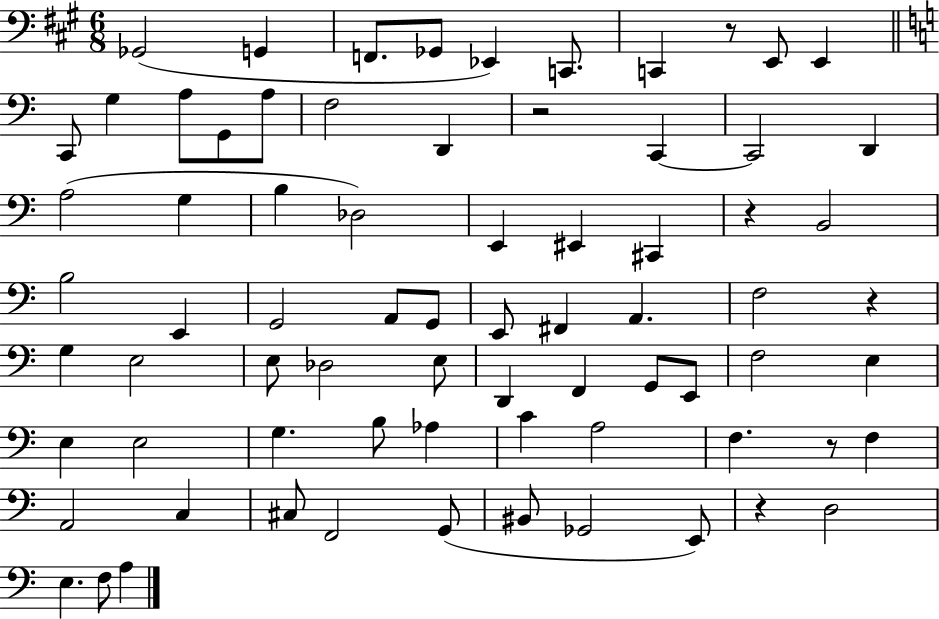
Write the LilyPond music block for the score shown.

{
  \clef bass
  \numericTimeSignature
  \time 6/8
  \key a \major
  ges,2( g,4 | f,8. ges,8 ees,4) c,8. | c,4 r8 e,8 e,4 | \bar "||" \break \key c \major c,8 g4 a8 g,8 a8 | f2 d,4 | r2 c,4~ | c,2 d,4 | \break a2( g4 | b4 des2) | e,4 eis,4 cis,4 | r4 b,2 | \break b2 e,4 | g,2 a,8 g,8 | e,8 fis,4 a,4. | f2 r4 | \break g4 e2 | e8 des2 e8 | d,4 f,4 g,8 e,8 | f2 e4 | \break e4 e2 | g4. b8 aes4 | c'4 a2 | f4. r8 f4 | \break a,2 c4 | cis8 f,2 g,8( | bis,8 ges,2 e,8) | r4 d2 | \break e4. f8 a4 | \bar "|."
}